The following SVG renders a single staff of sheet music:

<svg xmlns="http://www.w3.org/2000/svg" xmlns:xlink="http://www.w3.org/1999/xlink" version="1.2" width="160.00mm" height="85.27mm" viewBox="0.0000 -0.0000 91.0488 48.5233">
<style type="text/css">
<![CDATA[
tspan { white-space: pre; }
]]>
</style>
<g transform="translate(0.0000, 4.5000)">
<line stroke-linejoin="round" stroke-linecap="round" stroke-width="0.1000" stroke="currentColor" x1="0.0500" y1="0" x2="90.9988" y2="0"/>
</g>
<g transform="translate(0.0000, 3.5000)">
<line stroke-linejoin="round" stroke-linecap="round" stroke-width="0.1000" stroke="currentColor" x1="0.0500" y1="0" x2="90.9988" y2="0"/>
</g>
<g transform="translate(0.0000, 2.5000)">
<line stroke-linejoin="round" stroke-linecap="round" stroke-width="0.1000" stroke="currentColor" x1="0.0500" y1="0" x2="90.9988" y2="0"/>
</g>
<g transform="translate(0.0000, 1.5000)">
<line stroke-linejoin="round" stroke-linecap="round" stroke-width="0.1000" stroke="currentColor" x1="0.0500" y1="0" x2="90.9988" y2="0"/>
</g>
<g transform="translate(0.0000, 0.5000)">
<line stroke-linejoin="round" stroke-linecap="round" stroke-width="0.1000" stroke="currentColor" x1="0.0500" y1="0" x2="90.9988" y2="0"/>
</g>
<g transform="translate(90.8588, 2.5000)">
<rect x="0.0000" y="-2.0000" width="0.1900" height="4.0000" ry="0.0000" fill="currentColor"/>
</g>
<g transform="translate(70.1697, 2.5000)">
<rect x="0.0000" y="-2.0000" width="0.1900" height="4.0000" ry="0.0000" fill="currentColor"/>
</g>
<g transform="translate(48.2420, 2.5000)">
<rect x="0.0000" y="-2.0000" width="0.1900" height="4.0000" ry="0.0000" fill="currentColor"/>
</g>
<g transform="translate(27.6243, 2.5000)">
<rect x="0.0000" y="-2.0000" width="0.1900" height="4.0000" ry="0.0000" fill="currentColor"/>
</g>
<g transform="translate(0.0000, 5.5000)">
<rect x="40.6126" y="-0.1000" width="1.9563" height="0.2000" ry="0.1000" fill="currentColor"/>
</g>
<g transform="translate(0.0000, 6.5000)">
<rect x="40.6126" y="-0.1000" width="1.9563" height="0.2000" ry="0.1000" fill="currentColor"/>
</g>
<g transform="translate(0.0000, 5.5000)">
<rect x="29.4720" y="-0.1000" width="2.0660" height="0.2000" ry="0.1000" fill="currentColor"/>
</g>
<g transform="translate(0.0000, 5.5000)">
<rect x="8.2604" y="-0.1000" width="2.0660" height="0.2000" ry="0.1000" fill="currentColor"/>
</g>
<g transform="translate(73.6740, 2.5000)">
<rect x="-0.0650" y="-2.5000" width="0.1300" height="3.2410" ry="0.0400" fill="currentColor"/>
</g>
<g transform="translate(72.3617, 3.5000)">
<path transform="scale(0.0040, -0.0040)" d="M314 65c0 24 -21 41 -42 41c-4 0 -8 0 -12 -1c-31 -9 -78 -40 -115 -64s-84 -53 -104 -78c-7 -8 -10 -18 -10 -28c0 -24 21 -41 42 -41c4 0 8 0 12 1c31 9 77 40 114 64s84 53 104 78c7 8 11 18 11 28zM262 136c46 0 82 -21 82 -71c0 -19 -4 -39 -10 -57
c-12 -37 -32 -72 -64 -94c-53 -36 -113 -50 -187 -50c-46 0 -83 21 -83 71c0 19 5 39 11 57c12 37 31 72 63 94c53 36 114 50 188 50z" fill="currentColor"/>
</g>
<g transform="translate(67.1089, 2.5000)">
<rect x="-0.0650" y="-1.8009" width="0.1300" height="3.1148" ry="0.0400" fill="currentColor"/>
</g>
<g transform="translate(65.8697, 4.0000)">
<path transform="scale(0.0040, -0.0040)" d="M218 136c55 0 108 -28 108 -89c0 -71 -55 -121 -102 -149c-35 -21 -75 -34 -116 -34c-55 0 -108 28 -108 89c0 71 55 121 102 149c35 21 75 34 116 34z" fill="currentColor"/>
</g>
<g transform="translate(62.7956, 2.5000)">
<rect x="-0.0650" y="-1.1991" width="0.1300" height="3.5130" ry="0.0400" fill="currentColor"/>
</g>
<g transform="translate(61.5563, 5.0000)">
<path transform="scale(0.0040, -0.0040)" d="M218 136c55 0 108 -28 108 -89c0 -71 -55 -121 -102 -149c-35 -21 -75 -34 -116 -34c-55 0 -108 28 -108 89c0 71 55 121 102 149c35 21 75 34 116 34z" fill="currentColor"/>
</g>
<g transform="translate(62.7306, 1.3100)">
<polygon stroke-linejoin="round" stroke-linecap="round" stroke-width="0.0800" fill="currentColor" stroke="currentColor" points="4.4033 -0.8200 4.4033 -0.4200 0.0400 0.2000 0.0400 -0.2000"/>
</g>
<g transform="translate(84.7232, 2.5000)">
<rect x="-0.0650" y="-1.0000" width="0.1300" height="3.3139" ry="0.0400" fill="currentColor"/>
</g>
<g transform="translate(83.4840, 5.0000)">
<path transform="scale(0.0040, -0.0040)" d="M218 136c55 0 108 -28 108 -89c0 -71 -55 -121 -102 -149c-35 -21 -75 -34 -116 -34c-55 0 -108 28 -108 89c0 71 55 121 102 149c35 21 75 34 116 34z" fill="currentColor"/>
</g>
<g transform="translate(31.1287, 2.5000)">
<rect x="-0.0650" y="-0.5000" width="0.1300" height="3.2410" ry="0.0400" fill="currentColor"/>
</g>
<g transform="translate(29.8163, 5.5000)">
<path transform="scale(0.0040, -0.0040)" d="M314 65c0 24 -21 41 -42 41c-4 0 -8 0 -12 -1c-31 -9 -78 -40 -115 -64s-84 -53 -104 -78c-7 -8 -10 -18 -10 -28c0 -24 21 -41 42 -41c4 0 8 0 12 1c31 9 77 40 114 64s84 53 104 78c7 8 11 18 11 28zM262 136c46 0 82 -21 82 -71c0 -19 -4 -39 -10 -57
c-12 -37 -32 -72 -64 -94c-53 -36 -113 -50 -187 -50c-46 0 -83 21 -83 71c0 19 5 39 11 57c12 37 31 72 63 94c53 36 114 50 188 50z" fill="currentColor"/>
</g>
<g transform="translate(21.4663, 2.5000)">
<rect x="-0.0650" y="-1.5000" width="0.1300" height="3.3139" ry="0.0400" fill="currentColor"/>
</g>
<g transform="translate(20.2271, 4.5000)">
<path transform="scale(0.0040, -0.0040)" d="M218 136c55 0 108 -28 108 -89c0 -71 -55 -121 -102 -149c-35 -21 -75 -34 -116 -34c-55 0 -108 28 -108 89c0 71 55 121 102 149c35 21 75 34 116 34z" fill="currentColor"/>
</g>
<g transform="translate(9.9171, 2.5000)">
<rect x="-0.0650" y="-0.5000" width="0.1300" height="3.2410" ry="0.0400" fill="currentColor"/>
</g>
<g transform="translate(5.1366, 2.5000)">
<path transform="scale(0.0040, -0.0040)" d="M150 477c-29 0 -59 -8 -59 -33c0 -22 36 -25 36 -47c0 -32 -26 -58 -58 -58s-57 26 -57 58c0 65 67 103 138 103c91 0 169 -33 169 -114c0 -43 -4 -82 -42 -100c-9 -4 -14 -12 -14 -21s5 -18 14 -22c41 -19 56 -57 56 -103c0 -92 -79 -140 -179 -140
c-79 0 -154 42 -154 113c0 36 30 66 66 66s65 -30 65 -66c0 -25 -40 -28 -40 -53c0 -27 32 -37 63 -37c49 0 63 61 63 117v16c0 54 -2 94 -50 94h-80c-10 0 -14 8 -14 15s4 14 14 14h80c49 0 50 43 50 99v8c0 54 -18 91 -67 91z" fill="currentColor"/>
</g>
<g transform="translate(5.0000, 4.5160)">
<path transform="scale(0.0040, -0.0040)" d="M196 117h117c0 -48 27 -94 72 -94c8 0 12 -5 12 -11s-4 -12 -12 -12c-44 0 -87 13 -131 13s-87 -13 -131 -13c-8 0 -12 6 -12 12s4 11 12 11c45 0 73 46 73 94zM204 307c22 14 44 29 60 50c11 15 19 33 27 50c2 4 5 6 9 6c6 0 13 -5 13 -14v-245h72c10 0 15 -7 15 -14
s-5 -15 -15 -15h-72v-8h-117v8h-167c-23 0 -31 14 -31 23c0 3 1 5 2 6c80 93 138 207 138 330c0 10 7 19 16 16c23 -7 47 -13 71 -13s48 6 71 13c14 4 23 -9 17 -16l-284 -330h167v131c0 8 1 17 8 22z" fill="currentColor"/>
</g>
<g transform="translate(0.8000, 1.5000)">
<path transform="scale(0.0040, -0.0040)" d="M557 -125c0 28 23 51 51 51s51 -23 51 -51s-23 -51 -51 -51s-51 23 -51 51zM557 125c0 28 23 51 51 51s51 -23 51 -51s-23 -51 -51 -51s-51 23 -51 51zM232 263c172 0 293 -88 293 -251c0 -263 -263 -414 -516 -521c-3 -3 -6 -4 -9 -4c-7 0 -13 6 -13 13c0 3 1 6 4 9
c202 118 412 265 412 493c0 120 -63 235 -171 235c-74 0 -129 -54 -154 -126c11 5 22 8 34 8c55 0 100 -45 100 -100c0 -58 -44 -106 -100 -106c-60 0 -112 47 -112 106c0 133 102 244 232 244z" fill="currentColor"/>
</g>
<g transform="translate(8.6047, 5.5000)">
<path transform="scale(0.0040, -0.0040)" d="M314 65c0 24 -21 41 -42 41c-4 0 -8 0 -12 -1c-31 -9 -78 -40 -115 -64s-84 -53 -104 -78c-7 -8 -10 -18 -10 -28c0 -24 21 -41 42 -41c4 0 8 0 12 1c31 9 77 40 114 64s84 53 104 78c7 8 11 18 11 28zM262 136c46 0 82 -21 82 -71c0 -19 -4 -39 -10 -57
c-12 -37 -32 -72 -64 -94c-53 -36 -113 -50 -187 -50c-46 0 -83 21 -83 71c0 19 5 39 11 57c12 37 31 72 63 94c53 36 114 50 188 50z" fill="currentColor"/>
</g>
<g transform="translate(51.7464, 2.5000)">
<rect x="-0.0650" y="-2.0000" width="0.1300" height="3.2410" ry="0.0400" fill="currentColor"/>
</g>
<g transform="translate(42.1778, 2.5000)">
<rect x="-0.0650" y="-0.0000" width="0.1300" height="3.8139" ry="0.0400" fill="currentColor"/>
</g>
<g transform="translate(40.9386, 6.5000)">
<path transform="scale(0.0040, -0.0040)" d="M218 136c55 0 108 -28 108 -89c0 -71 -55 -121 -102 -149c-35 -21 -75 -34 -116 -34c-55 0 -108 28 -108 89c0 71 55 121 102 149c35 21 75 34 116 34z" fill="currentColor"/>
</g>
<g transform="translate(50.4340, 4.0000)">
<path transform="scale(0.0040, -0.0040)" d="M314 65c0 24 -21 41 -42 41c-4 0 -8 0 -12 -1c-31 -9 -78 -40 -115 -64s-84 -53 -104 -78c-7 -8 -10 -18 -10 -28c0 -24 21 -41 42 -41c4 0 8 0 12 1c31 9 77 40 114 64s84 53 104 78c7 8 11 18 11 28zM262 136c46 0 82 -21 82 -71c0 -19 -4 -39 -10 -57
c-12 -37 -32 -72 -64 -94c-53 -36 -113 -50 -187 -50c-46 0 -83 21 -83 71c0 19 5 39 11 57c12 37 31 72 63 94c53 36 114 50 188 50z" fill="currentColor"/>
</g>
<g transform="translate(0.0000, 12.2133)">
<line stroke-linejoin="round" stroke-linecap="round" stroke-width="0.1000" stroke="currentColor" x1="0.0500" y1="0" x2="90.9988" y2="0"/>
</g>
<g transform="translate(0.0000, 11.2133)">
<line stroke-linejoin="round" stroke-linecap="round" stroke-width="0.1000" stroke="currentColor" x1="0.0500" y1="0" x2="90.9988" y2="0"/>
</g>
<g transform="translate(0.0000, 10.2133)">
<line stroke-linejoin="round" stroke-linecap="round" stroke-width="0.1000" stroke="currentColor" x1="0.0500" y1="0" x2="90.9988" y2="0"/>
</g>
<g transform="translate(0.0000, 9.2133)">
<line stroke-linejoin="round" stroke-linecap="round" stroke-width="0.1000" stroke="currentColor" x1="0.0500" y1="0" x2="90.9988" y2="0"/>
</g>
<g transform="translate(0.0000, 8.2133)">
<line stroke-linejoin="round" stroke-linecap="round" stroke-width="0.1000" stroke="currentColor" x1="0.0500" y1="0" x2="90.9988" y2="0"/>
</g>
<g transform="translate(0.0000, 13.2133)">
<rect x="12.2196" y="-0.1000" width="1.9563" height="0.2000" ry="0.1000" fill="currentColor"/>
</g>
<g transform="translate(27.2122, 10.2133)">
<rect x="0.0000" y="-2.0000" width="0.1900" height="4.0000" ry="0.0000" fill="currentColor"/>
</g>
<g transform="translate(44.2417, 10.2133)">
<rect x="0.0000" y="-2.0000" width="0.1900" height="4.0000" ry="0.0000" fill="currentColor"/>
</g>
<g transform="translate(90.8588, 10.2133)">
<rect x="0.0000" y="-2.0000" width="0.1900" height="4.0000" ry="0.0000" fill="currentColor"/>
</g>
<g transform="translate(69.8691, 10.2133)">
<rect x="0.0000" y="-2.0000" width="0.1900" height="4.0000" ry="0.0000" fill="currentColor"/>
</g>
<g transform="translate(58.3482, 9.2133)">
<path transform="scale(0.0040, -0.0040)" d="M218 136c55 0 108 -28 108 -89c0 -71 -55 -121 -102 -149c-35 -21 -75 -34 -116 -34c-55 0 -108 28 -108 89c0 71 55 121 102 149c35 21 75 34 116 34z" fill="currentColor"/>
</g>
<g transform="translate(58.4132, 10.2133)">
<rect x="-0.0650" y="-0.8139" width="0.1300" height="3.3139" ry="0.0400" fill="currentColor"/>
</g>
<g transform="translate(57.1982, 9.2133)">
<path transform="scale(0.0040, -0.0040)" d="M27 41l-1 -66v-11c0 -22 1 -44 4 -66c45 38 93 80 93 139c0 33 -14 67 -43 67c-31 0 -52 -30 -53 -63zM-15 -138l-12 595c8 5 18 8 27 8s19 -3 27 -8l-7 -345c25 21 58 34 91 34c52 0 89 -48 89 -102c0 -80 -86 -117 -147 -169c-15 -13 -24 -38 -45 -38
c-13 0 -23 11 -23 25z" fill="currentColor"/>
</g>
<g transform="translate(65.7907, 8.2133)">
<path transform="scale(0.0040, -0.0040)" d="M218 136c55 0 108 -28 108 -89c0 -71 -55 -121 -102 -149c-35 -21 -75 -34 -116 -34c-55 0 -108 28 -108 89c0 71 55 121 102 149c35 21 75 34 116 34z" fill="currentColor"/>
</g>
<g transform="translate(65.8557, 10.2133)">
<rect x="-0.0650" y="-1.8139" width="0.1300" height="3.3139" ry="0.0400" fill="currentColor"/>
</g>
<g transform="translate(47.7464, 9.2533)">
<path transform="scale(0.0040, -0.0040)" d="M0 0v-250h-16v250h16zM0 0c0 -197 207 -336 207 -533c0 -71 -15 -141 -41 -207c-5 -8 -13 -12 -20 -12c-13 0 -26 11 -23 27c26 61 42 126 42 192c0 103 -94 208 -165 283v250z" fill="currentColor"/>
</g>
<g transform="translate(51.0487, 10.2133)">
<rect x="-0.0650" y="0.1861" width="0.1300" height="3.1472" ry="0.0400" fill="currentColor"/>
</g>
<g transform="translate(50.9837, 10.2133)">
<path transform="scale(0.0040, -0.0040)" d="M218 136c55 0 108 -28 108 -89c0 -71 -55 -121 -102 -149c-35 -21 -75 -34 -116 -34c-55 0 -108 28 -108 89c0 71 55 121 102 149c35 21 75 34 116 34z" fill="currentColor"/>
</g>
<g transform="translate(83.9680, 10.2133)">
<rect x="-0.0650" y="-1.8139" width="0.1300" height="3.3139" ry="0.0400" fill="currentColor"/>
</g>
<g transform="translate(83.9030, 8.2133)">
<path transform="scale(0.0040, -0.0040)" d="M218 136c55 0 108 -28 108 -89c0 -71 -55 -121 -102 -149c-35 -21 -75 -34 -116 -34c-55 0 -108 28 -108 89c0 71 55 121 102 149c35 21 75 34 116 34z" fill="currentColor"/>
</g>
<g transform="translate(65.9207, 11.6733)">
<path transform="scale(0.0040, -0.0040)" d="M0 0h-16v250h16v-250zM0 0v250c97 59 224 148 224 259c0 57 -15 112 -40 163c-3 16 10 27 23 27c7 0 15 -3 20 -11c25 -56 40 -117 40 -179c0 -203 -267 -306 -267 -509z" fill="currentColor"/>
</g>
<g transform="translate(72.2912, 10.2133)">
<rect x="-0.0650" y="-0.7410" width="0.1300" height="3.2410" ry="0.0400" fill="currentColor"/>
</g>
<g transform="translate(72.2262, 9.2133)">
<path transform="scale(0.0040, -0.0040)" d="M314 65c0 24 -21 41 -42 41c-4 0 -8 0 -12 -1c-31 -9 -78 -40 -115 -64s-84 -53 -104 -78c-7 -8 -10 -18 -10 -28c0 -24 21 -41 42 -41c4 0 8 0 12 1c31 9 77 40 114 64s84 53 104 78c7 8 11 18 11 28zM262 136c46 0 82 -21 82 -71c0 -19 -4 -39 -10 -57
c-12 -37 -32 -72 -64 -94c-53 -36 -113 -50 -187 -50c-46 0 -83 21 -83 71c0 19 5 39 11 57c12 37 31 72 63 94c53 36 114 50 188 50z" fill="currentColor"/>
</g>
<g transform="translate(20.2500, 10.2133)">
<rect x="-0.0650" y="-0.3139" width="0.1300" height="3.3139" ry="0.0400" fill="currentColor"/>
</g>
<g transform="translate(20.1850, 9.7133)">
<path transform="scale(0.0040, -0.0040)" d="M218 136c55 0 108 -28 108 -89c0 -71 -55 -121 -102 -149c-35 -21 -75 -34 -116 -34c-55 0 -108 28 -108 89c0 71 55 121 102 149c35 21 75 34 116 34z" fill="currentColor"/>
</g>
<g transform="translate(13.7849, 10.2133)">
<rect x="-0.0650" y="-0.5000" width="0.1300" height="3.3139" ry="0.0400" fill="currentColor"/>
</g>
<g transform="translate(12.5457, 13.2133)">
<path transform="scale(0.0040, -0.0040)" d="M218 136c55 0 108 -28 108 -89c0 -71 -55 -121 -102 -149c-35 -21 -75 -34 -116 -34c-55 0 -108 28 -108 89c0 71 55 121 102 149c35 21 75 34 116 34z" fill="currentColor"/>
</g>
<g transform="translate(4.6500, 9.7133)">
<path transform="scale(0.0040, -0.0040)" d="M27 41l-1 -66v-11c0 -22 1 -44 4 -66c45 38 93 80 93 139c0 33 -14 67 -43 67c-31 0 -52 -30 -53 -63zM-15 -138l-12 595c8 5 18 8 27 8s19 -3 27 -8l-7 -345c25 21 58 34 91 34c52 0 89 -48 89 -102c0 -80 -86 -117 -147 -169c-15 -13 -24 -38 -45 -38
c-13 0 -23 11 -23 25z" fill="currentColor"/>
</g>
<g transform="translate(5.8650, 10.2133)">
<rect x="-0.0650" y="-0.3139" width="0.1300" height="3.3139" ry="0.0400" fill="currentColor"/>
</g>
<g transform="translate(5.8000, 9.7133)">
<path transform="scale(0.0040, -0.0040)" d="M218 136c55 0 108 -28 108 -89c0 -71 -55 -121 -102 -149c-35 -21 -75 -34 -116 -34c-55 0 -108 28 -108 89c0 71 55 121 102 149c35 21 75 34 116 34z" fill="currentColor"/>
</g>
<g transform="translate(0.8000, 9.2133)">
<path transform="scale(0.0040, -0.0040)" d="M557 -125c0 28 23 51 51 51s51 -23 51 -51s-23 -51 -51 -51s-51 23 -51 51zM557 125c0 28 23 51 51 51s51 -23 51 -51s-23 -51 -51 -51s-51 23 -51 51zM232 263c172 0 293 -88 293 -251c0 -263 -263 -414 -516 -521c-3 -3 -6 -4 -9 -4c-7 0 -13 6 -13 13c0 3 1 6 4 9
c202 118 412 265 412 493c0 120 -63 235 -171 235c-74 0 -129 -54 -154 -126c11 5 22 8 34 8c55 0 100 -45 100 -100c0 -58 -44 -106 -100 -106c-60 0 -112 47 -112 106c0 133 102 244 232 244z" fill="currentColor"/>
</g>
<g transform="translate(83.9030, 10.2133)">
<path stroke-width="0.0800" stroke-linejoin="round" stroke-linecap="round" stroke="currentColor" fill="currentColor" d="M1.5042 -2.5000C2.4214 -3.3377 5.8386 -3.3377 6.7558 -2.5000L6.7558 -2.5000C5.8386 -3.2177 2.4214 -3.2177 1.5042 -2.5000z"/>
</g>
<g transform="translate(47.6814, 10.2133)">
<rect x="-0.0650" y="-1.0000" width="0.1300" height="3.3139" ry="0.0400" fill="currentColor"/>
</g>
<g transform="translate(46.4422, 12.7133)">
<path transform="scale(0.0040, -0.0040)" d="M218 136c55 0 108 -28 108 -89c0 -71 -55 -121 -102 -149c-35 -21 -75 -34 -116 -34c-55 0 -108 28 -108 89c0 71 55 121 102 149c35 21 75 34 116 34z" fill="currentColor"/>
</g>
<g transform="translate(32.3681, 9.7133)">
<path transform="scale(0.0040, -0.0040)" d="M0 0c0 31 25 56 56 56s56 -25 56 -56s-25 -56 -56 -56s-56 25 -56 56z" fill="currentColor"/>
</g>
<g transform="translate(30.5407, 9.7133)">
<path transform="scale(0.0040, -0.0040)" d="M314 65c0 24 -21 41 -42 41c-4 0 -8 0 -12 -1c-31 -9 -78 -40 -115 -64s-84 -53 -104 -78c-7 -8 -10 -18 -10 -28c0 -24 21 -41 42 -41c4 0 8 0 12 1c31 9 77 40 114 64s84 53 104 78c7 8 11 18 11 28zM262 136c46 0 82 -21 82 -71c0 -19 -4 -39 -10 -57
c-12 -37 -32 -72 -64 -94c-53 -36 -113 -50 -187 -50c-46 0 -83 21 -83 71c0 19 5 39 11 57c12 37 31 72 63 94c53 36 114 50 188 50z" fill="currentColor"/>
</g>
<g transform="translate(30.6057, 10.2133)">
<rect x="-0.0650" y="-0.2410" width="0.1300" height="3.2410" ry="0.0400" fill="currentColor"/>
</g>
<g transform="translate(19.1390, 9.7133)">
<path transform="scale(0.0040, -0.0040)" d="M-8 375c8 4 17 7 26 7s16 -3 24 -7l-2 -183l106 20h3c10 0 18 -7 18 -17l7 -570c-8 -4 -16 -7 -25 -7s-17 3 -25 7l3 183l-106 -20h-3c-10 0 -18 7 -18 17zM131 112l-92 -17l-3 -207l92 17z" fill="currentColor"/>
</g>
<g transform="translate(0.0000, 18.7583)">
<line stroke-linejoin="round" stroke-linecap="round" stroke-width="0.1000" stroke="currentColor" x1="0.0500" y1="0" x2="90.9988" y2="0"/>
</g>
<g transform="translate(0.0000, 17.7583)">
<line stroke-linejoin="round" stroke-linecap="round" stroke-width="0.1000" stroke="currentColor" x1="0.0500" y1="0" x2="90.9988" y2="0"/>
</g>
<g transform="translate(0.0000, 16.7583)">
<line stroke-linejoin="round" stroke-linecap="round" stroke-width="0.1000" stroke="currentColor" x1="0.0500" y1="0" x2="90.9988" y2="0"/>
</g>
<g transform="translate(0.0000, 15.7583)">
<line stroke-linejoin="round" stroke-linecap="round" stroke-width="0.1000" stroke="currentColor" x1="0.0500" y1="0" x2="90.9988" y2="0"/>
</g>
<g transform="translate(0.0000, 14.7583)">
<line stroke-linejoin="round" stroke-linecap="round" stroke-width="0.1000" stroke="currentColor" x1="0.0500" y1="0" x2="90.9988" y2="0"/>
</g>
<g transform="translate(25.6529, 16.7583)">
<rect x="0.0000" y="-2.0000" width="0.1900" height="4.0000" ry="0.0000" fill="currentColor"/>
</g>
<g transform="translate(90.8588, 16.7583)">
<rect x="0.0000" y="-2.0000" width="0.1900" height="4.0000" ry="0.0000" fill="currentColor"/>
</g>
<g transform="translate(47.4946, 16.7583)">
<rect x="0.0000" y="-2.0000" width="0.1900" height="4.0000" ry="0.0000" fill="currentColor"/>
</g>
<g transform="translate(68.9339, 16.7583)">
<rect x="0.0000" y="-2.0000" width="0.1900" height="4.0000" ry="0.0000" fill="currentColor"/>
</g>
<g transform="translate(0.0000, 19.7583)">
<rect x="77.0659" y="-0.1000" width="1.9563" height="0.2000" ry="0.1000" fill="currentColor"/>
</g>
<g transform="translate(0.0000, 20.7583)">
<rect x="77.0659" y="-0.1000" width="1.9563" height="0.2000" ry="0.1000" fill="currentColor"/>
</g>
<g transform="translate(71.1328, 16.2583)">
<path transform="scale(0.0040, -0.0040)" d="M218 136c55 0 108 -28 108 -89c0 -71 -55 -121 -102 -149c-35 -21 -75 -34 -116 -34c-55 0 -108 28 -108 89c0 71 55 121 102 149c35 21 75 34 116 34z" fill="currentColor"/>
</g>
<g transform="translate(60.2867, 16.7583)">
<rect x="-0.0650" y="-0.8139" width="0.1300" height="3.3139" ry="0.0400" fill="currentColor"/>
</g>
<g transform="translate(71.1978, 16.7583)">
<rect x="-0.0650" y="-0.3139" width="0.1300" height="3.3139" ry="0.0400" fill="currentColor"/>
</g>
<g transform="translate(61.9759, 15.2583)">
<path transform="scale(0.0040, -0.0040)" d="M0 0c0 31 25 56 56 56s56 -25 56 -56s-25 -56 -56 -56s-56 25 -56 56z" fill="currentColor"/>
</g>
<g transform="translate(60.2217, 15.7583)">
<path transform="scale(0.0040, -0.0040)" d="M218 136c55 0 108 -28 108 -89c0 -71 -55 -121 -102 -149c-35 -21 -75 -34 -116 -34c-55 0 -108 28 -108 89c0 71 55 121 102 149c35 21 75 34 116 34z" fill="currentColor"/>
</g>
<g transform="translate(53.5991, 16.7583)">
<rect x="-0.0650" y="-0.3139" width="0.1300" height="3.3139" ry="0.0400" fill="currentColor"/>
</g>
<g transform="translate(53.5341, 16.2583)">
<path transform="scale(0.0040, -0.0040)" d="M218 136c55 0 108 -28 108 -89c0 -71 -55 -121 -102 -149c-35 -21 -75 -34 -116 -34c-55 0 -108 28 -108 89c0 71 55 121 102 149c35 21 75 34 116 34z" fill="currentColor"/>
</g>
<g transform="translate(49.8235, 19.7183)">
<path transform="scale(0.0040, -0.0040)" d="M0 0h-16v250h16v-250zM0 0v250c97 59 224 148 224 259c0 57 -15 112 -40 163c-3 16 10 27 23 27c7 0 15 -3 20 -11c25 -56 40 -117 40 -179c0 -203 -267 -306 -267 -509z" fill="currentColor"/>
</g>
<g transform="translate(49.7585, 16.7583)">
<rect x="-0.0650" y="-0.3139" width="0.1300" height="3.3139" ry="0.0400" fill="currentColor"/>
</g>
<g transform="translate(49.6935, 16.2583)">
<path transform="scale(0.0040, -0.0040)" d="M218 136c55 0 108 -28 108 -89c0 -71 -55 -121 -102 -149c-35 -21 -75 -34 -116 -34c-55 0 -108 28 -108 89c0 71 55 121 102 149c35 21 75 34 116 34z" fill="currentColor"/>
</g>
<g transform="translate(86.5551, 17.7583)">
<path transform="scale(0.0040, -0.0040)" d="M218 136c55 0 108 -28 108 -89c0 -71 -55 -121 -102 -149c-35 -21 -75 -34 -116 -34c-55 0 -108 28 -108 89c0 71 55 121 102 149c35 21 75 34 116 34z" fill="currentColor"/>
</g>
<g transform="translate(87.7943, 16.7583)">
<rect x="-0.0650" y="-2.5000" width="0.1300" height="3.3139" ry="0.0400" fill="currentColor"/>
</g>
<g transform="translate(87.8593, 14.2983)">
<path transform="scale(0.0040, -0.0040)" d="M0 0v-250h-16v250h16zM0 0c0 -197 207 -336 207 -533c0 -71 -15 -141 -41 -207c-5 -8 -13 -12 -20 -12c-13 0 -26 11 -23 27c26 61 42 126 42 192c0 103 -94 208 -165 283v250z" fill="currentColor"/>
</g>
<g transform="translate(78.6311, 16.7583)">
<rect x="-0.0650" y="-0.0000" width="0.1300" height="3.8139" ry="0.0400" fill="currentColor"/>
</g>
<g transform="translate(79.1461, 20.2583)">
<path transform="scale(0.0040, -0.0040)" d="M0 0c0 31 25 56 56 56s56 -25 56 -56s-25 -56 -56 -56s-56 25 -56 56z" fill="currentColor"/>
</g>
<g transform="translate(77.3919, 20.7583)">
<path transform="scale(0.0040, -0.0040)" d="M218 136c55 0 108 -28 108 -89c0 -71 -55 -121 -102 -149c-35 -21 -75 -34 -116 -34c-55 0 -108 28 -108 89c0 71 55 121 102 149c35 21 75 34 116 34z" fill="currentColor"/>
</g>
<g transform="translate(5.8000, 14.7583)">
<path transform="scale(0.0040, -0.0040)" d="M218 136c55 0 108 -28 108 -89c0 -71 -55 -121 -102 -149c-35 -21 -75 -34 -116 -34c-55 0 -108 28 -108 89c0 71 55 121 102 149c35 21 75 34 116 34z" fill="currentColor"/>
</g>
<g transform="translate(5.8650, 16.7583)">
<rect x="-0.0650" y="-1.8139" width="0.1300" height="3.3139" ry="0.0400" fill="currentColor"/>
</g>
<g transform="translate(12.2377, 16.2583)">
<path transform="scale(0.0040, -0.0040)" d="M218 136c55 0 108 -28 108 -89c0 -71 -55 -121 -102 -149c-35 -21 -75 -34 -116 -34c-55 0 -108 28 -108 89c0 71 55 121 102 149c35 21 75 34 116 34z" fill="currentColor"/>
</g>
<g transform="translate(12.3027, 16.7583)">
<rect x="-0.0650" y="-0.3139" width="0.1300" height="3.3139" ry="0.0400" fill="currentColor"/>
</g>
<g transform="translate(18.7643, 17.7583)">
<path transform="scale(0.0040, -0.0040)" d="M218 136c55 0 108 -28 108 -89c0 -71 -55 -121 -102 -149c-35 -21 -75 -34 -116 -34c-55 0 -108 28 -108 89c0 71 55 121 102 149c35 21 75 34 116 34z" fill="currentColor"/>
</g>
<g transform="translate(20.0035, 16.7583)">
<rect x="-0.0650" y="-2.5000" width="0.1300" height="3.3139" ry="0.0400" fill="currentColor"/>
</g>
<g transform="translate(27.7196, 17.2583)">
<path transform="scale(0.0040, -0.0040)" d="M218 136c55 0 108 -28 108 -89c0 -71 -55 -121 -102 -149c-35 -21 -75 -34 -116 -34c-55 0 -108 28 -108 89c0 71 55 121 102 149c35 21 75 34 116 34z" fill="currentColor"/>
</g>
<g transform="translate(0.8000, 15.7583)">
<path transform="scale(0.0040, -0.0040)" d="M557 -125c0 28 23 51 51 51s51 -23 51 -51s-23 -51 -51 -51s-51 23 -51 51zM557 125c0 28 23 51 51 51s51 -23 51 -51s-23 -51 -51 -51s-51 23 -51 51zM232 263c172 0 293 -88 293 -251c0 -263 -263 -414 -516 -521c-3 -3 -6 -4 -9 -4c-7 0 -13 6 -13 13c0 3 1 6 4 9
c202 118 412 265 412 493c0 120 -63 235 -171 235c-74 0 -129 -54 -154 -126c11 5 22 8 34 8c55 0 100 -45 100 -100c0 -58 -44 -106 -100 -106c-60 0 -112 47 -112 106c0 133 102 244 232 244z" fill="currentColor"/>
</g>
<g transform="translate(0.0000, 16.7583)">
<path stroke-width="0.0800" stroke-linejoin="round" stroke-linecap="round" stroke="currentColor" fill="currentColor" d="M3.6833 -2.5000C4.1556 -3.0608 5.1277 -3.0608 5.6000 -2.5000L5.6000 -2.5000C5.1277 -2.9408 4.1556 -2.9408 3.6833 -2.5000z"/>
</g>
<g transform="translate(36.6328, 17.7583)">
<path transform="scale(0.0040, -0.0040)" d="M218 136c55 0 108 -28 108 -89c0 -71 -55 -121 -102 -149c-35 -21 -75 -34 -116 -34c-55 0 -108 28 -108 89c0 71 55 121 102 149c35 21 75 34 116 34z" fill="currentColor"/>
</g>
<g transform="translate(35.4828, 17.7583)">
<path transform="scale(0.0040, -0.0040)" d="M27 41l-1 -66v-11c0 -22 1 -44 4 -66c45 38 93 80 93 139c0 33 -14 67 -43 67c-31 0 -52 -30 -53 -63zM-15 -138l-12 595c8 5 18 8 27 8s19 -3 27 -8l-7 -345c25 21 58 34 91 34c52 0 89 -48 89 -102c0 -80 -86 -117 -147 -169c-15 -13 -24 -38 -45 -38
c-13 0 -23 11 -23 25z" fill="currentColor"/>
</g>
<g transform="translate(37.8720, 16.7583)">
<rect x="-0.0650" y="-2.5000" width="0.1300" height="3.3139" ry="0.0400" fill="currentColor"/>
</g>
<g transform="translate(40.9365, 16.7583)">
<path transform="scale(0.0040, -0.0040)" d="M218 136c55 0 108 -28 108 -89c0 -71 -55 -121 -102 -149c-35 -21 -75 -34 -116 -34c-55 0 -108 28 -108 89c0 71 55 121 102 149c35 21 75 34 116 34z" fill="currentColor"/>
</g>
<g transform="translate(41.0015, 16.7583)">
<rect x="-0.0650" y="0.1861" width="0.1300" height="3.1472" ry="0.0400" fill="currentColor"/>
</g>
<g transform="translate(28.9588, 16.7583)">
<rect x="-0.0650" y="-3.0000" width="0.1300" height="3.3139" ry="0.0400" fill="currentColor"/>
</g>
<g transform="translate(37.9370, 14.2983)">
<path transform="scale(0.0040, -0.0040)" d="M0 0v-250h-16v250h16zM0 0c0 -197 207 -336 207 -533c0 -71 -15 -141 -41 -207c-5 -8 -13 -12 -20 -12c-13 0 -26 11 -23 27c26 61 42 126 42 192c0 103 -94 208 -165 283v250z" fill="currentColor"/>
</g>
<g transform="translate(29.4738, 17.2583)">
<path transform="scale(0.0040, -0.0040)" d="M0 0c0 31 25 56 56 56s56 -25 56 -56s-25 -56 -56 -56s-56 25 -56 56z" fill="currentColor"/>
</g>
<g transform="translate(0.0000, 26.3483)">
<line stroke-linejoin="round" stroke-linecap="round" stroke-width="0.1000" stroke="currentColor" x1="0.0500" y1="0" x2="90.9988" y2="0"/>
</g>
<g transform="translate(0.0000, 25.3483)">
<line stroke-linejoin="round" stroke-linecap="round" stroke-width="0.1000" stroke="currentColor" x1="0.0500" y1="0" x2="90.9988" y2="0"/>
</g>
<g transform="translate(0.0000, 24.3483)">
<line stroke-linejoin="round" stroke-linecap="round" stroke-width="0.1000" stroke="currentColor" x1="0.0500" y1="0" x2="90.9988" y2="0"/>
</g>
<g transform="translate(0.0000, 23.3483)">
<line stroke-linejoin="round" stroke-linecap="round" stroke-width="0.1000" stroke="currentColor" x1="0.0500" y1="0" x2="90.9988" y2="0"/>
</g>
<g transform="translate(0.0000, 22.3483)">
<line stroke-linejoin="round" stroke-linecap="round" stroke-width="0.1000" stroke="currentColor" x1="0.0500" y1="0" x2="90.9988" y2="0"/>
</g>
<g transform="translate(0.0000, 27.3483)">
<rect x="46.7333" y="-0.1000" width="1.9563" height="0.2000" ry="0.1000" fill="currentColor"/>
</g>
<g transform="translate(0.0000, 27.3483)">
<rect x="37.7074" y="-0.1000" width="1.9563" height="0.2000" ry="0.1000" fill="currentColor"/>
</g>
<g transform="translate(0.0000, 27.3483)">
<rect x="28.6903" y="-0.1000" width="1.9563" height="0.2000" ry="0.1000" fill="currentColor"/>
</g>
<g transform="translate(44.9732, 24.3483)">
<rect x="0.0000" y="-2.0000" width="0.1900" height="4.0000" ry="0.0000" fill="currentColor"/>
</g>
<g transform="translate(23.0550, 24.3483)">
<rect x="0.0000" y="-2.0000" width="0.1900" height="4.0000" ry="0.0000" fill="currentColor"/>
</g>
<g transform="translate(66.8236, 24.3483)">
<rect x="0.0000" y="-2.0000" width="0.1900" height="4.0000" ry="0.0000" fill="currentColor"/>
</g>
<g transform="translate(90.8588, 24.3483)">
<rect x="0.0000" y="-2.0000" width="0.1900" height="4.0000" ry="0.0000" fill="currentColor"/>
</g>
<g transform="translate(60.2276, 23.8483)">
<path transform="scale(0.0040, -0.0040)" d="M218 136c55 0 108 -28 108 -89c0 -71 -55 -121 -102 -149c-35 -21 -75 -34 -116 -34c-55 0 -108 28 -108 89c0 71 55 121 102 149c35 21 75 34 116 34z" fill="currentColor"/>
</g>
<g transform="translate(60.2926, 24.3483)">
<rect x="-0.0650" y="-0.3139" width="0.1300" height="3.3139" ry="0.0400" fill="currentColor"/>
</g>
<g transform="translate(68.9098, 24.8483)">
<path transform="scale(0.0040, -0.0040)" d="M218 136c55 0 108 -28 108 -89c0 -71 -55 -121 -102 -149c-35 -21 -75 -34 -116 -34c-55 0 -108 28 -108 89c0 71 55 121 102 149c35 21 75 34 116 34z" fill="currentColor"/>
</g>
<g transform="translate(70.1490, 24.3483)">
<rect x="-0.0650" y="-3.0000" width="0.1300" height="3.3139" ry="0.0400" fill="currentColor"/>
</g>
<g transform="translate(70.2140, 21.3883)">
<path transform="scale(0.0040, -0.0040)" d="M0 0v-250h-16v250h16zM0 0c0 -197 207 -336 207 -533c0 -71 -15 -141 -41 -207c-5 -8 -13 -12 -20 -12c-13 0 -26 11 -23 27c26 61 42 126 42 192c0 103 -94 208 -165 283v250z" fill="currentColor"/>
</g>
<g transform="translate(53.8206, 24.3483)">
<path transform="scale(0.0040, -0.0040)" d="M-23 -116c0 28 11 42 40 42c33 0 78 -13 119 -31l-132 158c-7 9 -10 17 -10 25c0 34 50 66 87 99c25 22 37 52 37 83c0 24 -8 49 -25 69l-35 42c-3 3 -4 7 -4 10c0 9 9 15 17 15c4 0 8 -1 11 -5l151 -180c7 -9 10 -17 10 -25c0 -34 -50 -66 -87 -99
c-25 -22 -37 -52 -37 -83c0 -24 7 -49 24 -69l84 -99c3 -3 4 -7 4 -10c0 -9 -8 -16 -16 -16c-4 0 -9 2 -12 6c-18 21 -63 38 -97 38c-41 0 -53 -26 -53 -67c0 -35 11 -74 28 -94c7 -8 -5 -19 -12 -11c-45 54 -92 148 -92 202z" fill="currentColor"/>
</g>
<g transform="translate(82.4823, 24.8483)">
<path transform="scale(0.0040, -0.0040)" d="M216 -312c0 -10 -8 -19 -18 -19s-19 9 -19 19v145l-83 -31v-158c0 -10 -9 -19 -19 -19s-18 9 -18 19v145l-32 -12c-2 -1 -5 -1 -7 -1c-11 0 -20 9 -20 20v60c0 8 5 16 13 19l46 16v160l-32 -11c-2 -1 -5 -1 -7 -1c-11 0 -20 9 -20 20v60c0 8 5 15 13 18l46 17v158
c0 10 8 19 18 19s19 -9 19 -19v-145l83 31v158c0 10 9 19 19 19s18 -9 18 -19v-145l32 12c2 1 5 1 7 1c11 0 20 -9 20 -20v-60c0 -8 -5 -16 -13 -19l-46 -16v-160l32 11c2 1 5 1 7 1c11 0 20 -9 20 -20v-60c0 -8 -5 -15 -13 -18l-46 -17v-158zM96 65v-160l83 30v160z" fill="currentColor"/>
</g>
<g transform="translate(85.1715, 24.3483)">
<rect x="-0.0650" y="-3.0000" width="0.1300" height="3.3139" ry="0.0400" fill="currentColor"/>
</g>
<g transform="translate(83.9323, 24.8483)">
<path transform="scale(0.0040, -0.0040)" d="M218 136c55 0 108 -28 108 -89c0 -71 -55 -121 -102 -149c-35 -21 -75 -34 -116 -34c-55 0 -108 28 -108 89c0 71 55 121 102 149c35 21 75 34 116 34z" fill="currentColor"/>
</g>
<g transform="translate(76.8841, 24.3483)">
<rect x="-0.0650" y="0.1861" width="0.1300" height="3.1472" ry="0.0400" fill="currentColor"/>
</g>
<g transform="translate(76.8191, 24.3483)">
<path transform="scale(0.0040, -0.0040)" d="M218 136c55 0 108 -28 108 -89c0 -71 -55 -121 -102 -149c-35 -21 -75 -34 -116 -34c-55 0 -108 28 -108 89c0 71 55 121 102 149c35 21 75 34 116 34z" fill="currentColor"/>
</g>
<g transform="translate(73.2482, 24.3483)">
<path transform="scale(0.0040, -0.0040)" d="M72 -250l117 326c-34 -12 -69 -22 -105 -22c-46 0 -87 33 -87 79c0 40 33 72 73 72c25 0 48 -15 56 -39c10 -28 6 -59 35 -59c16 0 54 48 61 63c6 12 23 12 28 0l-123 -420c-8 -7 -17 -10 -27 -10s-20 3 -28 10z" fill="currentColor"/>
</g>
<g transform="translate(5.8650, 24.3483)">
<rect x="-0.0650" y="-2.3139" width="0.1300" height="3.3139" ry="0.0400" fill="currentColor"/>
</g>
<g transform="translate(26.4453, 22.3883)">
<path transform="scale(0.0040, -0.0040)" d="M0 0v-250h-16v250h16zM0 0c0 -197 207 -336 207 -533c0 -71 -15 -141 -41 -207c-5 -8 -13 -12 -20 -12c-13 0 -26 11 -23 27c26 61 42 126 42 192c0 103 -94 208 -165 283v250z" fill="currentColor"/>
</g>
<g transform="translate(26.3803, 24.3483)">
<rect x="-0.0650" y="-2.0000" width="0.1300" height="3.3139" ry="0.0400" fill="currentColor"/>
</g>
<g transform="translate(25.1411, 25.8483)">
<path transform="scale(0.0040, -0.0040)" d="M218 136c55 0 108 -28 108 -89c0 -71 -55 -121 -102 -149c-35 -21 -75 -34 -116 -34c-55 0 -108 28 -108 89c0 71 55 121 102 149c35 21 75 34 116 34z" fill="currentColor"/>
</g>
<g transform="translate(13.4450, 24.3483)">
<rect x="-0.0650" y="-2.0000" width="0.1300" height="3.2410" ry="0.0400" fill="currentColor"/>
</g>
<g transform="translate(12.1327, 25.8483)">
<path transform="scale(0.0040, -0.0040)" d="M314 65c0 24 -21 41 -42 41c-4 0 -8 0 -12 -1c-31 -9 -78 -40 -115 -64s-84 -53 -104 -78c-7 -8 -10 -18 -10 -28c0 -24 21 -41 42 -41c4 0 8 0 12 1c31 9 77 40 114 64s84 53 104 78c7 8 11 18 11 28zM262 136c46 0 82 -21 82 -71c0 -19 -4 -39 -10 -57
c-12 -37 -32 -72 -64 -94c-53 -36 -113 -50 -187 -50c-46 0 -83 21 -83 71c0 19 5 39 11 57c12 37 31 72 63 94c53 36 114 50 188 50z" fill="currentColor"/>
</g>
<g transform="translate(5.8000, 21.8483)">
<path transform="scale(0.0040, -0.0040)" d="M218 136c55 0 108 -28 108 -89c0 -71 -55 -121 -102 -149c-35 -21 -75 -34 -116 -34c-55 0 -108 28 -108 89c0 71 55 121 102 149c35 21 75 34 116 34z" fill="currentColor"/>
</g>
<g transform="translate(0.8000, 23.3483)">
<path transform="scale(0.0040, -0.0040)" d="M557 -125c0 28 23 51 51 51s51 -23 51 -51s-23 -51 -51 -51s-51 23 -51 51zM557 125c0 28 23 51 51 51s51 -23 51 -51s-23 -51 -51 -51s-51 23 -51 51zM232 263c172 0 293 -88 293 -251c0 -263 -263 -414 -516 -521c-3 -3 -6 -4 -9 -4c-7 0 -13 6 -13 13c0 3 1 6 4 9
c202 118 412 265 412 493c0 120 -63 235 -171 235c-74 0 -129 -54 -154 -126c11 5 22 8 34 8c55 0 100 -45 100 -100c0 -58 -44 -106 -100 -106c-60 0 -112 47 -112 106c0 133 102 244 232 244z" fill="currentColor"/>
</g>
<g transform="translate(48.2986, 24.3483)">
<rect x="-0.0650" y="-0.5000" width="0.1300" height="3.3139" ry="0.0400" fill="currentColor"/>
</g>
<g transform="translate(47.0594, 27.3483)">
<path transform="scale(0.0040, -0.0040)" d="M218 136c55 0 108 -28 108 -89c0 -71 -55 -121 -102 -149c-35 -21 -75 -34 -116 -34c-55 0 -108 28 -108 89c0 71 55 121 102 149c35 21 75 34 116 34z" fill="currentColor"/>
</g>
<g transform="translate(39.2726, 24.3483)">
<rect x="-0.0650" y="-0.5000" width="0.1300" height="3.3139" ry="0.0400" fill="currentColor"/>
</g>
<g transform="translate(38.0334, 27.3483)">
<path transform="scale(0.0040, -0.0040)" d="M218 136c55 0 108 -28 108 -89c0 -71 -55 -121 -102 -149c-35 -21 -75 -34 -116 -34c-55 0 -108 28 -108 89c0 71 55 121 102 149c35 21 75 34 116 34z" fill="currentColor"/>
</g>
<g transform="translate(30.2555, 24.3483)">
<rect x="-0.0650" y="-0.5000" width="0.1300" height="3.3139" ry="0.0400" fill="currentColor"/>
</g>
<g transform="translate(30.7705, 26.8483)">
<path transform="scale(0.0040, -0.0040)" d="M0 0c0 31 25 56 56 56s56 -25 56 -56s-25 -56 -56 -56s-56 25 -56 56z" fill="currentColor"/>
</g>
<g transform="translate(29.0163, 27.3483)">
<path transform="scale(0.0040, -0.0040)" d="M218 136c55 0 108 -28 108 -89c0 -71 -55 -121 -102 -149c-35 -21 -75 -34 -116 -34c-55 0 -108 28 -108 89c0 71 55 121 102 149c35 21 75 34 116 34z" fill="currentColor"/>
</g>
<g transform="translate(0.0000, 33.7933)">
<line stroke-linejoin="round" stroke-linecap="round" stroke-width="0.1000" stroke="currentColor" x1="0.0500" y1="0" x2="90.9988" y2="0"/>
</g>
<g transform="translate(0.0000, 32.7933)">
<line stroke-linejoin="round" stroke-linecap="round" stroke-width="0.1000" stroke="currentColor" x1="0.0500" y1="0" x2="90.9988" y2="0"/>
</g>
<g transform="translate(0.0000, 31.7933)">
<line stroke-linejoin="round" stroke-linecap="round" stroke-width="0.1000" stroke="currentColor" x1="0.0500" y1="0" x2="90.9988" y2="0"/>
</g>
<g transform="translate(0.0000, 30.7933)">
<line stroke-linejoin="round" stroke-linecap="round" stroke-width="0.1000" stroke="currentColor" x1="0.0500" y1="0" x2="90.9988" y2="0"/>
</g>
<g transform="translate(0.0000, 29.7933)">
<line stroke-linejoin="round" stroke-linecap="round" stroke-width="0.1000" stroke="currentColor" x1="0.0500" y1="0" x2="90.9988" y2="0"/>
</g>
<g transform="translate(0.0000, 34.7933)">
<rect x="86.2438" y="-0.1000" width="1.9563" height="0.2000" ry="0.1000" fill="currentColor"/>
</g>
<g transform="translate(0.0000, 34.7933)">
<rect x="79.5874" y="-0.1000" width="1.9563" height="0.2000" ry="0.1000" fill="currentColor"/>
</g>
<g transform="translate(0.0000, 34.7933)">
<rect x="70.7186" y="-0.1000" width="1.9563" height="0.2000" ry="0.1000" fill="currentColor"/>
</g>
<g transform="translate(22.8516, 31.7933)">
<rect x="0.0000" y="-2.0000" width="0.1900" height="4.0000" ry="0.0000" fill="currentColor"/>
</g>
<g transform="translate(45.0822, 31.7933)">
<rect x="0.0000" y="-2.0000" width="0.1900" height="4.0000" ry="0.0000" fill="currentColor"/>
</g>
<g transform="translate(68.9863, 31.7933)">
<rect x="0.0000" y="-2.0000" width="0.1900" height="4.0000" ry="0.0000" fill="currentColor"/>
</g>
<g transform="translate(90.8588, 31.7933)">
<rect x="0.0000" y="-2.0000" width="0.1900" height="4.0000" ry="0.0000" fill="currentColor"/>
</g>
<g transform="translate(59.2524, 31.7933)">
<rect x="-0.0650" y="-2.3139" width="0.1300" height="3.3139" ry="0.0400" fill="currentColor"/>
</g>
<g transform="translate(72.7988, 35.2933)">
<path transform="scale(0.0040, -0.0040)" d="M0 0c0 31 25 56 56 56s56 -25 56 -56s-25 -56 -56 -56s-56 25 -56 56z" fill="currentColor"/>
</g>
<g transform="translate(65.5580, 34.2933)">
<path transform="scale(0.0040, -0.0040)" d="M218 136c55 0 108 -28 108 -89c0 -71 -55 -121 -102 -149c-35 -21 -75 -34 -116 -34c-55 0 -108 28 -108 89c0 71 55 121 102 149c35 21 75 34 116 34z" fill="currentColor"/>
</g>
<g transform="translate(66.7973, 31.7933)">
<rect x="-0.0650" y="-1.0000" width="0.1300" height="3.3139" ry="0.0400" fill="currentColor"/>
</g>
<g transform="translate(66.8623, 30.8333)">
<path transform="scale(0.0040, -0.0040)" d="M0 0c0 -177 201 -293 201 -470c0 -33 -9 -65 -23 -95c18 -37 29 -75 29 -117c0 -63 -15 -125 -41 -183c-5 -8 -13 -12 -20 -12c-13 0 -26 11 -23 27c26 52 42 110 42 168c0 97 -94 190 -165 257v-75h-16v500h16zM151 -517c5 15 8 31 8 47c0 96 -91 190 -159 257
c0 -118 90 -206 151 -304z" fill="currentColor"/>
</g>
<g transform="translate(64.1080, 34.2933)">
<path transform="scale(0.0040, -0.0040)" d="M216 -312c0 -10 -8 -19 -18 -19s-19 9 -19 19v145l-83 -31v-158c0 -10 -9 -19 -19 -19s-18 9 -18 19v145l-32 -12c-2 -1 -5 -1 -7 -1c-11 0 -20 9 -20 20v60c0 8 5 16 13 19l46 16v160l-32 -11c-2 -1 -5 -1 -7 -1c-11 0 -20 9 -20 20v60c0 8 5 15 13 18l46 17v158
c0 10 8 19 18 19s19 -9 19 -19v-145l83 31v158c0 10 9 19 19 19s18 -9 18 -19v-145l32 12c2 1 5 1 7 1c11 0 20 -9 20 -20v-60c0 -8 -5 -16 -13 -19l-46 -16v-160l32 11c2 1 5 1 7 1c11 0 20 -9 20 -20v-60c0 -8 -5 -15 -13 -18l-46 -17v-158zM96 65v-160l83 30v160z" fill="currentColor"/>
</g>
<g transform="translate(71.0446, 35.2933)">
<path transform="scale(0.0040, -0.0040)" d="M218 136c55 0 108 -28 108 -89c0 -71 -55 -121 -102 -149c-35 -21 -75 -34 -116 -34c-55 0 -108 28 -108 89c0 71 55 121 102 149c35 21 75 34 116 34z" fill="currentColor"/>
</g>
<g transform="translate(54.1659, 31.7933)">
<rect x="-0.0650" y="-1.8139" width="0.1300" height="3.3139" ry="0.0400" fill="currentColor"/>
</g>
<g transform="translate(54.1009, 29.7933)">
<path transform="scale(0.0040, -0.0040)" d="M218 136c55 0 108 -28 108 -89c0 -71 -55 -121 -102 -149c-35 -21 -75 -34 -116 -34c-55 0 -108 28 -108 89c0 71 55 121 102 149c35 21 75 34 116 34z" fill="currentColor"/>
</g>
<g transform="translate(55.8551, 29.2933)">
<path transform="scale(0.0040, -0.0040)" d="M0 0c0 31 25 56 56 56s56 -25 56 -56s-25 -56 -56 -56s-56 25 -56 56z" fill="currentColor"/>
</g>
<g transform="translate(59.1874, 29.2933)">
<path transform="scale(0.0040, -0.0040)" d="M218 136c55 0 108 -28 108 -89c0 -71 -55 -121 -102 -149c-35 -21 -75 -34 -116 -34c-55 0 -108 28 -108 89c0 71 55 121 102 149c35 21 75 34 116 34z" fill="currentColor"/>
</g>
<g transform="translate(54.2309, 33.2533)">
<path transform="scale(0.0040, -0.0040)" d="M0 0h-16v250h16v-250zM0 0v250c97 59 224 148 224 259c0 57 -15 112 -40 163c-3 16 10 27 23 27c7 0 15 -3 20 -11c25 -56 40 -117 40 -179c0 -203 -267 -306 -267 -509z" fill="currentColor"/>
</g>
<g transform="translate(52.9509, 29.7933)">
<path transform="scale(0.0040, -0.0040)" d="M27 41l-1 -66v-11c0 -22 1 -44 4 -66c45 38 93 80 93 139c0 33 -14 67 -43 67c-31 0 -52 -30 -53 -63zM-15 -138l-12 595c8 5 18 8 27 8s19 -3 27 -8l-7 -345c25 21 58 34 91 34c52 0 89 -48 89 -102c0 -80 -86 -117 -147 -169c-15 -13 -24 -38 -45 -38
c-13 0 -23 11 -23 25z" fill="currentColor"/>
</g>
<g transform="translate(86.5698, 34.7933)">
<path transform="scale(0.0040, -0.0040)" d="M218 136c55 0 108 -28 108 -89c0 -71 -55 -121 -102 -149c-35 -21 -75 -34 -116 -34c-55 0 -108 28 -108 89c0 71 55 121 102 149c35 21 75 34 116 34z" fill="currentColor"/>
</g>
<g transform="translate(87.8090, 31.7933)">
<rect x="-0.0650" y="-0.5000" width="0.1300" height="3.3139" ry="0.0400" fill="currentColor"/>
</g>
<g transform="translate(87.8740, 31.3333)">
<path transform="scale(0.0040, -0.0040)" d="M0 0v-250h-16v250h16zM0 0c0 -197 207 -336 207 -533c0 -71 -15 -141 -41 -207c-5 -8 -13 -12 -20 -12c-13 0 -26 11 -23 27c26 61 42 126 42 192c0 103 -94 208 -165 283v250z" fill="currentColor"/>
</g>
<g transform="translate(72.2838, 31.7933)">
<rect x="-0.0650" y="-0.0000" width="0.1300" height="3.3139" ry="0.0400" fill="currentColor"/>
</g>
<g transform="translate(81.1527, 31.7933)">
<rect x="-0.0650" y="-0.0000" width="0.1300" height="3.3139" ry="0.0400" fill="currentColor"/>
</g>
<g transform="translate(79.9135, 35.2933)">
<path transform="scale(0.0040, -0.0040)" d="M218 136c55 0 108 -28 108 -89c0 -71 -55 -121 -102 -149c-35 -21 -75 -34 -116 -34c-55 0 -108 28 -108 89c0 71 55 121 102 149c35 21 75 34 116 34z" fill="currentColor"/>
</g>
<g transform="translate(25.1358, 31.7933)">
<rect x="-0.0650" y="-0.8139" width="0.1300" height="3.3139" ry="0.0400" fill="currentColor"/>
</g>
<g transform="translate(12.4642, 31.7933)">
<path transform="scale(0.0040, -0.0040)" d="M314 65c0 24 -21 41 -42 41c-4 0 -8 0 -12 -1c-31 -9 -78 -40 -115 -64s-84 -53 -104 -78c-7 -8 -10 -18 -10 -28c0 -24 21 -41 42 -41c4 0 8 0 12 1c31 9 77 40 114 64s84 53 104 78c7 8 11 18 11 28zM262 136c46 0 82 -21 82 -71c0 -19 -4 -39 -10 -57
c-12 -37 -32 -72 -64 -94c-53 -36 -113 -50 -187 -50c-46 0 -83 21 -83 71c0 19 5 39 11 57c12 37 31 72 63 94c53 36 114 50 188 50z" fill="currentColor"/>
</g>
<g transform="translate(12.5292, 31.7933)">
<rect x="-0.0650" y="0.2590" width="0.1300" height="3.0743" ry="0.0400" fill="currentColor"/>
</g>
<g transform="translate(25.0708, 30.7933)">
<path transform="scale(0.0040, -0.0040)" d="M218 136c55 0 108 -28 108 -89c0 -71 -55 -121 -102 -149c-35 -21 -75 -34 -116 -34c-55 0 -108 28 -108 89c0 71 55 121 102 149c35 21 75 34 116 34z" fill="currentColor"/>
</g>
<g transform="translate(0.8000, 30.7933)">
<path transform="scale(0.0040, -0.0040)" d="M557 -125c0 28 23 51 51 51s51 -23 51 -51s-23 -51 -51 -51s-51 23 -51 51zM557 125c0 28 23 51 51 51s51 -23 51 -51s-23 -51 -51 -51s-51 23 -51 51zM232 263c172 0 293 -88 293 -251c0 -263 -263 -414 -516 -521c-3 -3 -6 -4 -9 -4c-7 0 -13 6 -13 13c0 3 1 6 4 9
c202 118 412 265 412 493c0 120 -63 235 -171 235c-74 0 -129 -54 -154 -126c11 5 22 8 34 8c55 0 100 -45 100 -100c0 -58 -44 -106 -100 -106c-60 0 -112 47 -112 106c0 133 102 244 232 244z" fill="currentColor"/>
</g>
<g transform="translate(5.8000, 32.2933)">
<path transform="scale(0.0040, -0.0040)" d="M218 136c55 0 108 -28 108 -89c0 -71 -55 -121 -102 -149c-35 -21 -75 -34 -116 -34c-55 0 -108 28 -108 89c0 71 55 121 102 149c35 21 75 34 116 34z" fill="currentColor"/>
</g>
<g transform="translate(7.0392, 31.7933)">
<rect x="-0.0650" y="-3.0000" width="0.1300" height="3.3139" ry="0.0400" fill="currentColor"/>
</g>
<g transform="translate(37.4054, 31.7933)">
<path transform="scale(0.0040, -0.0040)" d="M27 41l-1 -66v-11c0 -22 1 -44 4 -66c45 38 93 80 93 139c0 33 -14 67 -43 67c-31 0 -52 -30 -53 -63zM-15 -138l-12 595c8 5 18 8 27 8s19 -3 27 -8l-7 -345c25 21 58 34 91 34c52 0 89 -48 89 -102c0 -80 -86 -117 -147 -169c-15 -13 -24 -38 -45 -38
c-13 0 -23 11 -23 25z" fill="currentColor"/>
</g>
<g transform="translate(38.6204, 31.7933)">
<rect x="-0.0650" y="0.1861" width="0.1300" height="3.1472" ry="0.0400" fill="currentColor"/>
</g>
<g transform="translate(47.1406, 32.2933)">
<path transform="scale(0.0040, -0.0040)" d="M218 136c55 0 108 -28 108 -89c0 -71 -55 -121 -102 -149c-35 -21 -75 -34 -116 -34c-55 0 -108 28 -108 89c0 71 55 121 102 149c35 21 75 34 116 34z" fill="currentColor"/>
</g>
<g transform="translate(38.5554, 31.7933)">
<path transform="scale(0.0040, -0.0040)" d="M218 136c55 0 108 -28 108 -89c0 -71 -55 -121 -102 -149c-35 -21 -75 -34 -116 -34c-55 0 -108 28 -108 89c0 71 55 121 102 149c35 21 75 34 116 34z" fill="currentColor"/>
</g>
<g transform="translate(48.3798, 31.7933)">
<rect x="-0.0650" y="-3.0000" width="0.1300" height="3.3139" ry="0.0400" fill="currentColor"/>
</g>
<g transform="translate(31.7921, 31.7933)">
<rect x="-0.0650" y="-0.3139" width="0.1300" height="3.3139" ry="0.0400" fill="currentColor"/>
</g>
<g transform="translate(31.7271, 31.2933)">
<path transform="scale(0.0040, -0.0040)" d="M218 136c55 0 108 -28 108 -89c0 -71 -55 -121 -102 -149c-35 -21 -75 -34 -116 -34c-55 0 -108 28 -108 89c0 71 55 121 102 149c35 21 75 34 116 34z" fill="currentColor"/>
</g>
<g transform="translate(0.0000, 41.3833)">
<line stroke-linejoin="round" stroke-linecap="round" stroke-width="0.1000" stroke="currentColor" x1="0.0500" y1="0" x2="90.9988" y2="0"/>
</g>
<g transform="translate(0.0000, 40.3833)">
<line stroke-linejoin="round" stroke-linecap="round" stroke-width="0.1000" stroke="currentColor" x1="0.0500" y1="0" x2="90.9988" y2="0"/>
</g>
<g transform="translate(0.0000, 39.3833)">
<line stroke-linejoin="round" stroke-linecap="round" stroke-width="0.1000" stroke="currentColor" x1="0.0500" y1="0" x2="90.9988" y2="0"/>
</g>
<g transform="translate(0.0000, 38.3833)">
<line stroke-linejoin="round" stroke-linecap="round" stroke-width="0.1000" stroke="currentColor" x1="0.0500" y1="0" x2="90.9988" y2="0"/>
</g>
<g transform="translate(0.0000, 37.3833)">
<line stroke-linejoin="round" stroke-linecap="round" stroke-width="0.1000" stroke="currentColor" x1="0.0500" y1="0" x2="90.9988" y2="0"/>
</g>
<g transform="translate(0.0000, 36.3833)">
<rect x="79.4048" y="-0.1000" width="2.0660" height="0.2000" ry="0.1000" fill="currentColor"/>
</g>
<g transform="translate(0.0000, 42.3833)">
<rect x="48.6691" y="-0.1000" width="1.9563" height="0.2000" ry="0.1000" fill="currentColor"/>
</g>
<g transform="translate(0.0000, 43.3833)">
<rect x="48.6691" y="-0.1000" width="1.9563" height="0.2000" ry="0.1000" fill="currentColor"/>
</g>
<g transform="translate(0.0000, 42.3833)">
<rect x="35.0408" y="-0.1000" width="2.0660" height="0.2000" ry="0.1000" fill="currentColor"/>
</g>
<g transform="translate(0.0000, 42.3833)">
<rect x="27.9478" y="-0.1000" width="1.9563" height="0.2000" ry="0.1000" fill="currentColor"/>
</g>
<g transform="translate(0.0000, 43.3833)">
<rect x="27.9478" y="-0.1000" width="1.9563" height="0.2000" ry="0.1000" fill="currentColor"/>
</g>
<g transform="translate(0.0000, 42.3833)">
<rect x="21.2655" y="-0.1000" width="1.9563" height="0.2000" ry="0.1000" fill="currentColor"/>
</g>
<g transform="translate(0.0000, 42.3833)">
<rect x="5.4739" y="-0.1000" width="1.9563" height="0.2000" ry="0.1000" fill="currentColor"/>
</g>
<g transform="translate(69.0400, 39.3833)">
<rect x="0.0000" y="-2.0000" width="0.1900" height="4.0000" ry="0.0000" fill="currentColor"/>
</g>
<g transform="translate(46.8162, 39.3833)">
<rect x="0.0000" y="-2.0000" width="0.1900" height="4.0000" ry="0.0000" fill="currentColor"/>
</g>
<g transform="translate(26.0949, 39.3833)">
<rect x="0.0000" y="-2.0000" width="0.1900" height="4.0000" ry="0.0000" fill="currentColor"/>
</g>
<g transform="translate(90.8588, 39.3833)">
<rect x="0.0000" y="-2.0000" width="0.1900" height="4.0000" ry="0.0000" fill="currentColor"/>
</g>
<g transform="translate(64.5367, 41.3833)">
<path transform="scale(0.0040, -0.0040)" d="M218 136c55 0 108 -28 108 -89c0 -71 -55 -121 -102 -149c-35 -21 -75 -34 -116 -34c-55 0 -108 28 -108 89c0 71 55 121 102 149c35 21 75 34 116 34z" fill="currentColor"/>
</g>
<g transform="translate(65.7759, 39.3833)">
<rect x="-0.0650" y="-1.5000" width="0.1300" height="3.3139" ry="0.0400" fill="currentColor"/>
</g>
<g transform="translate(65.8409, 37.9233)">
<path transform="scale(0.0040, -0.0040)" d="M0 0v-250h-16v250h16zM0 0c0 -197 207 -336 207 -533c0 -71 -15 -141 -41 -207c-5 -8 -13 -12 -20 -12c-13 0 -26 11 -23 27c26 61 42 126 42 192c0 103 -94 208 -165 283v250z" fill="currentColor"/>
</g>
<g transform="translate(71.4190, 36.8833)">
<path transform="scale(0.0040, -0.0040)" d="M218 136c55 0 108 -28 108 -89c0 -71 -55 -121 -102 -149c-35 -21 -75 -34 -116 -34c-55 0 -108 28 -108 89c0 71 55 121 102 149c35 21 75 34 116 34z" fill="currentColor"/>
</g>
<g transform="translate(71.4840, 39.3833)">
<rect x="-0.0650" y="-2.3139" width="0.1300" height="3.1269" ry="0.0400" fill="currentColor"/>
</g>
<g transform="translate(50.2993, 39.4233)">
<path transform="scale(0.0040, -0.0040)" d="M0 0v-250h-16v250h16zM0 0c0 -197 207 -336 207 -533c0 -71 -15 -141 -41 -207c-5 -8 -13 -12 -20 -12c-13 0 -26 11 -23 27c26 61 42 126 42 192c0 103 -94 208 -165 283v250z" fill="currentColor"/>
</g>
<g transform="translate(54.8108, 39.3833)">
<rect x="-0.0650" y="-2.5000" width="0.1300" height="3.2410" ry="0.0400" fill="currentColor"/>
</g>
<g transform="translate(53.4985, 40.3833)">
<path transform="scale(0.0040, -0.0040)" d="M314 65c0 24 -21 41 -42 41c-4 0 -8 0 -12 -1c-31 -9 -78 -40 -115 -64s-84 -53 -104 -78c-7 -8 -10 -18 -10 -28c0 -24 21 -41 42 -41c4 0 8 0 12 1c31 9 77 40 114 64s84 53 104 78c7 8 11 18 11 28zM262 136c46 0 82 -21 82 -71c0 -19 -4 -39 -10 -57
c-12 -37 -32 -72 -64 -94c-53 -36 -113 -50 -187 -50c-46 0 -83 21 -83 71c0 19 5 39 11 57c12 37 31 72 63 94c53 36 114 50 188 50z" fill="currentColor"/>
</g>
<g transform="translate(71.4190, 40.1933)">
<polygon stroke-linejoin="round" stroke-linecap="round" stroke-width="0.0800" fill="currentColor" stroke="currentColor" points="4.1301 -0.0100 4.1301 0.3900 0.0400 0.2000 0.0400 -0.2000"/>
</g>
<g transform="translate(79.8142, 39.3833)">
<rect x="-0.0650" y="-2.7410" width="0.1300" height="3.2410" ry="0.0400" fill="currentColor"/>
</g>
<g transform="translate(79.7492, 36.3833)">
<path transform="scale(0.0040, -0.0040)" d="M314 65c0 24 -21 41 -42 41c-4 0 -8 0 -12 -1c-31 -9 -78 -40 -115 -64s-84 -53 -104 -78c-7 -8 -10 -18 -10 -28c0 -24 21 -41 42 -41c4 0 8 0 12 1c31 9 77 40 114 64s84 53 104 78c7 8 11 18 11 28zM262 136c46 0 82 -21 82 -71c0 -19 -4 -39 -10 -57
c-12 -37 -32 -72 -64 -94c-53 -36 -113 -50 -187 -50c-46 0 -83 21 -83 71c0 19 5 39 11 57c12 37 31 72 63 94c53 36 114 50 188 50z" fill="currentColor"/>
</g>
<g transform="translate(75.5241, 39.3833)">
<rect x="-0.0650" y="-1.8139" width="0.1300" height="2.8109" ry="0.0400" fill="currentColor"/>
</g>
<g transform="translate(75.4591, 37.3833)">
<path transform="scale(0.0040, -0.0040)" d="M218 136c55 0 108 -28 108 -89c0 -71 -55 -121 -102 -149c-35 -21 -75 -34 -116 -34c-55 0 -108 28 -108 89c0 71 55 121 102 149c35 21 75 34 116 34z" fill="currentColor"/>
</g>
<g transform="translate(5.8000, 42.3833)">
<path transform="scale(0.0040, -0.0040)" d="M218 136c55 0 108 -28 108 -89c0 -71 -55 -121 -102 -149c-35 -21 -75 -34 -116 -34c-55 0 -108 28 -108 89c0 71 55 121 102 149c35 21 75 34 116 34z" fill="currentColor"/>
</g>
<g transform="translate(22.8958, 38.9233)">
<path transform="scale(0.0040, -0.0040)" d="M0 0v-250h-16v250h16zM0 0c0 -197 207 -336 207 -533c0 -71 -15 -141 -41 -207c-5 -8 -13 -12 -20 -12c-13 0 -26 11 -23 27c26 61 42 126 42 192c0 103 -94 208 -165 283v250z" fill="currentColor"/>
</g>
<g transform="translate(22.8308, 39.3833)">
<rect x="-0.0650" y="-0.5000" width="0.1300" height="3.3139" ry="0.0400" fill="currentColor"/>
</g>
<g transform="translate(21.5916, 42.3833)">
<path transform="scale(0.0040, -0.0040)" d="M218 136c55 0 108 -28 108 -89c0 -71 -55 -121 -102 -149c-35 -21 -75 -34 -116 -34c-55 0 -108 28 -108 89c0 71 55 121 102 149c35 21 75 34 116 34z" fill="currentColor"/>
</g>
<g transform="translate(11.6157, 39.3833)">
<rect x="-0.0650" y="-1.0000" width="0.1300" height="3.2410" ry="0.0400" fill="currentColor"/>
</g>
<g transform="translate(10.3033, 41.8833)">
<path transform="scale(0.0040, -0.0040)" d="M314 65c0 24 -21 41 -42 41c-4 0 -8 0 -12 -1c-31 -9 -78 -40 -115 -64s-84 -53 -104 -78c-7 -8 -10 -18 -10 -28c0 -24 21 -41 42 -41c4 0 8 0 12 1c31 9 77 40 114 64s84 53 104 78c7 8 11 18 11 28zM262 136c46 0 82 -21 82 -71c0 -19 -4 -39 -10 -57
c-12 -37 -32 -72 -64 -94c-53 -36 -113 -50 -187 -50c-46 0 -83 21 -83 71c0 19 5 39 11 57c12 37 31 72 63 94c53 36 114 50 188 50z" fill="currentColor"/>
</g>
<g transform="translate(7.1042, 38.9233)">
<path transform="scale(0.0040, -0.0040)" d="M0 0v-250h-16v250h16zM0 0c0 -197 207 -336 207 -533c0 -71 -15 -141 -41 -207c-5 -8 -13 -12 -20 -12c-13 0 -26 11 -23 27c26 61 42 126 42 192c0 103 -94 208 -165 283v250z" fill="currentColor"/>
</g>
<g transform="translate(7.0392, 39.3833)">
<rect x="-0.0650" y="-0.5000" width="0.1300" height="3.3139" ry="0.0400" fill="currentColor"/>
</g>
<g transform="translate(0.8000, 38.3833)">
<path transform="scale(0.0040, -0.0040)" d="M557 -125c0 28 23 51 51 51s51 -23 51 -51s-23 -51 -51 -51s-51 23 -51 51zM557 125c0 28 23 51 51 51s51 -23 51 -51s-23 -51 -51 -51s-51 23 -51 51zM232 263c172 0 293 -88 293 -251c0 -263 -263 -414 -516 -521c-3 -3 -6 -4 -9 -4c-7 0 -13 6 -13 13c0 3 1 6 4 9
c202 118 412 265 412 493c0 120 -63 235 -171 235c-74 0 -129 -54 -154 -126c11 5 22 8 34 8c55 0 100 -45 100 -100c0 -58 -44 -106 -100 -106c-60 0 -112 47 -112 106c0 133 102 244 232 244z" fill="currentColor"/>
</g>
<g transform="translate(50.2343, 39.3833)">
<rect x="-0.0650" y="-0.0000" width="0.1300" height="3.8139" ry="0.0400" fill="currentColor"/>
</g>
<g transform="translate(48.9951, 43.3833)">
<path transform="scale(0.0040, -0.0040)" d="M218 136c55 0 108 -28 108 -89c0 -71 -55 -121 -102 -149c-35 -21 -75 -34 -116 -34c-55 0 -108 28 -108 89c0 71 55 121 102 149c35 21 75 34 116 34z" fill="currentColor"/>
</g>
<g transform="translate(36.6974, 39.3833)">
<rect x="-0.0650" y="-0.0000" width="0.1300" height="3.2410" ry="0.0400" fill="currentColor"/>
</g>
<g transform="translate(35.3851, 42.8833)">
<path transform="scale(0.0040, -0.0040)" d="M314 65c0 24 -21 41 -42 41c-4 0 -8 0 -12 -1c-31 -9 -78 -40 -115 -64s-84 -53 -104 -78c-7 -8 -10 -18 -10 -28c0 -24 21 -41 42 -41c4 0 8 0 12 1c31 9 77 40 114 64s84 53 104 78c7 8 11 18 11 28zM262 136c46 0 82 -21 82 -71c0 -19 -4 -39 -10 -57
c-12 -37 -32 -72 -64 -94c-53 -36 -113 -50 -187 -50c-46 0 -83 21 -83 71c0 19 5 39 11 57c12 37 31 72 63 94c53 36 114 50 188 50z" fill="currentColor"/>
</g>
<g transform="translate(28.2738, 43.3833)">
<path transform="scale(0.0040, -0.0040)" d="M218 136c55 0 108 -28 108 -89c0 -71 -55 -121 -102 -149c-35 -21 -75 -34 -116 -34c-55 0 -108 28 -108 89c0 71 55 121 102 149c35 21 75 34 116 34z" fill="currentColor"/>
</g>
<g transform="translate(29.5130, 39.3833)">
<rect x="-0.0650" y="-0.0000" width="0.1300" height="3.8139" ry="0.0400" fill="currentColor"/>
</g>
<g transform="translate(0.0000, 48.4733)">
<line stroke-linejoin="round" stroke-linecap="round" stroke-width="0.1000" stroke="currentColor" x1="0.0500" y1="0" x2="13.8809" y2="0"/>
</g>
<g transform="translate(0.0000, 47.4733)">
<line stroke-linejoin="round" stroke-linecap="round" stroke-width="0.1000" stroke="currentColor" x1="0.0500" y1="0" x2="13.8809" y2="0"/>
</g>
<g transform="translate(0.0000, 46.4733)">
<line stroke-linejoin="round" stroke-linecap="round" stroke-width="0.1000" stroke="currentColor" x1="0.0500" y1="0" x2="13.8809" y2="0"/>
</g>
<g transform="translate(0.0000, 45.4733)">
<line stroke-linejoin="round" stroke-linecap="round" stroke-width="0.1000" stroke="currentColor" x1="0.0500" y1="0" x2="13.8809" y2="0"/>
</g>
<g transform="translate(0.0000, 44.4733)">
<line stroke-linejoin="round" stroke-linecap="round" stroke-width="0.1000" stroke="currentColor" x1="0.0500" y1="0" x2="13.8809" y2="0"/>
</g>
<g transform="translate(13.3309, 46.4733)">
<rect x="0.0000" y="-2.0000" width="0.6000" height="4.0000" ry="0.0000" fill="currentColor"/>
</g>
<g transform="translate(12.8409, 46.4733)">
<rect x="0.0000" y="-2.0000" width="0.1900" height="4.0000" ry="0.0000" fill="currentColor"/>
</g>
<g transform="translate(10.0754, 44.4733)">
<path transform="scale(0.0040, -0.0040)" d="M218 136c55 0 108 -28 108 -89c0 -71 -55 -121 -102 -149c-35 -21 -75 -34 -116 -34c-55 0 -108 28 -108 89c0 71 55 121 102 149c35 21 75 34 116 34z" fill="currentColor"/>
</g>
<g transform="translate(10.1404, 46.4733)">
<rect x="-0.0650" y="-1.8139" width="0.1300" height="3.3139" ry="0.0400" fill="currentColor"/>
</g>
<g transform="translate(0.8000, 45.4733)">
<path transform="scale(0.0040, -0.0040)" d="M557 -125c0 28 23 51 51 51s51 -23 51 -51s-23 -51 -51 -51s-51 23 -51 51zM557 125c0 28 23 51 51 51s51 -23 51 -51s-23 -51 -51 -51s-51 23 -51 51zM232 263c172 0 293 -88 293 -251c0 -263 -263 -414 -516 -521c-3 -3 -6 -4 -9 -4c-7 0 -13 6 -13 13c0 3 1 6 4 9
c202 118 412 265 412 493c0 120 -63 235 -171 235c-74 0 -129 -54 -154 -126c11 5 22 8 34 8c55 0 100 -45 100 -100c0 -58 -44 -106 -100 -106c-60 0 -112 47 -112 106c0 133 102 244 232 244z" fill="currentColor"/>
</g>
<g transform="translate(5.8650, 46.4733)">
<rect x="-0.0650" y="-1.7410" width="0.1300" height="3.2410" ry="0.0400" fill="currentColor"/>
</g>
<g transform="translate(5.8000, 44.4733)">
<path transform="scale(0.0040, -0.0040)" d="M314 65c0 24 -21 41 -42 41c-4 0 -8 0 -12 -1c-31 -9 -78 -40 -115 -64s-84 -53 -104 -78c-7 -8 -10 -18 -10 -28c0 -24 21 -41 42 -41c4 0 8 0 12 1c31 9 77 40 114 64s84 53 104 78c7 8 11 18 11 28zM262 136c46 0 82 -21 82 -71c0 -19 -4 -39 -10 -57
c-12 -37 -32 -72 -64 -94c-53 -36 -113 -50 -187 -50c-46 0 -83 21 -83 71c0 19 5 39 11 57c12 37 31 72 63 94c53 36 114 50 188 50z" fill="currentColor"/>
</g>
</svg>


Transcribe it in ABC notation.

X:1
T:
M:3/4
L:1/8
K:C clef=bass
E,,4 G,,2 | E,,4 C,,2 | A,,4 F,, A,, | B,,4 F,,2 |
_E,2 =E,,2 =E,2 | E,6 | F,, D,2 _F,2 A, | F,4 A,2- |
A,2 E,2 B,,2 | C,3 _B,, D,2 | E, E,2 F,3 | E,2 C,,3 B,, |
B,2 A,,4 | A,, E,,3 E,,2 | E,,2 z2 E,2 | C, z D,2 ^C,2 |
C,2 D,4 | F,2 E,2 _D,2 | C,2 _A,3/2 B,2 ^F,,/2 | D,,3 D,,2 E,, |
E,, F,,4 E,, | C,,2 D,,4 | C,, B,,4 G,, | B, A, C4 |
A,4 A,2 |]